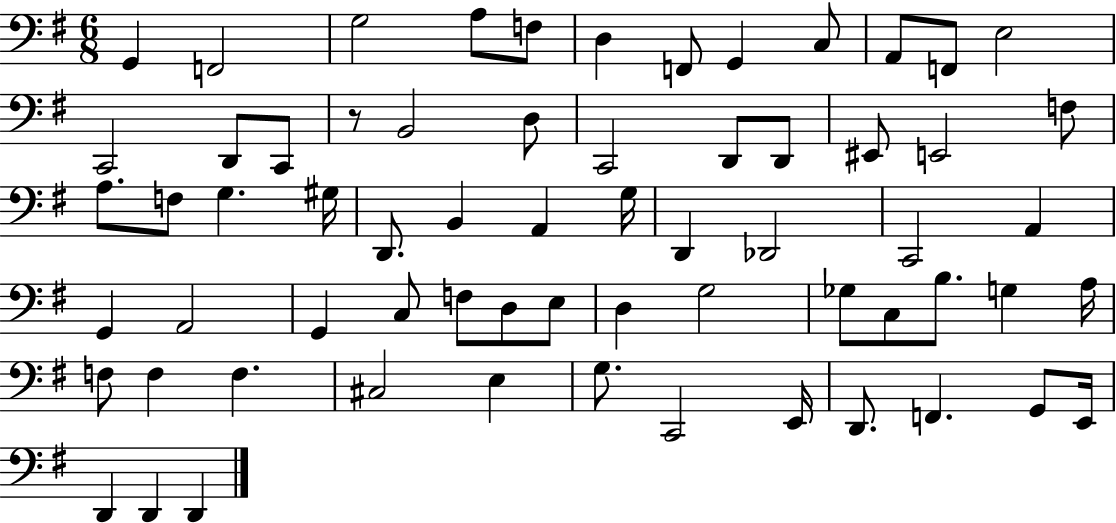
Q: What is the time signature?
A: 6/8